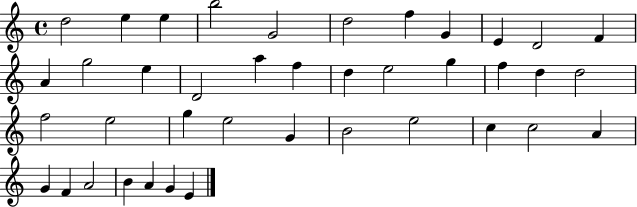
X:1
T:
M:C
L:1/8
K:C
d4 e2 e2 | b4 G4 | d4 f2 G2 | E2 D4 F2 |
A2 g4 e2 | D4 a2 f2 | d2 e4 g2 | f2 d2 d4 |
f4 e4 | g2 e4 G2 | B4 e4 | c2 c4 A2 |
G2 F2 A4 | B2 A2 G2 E2 |]